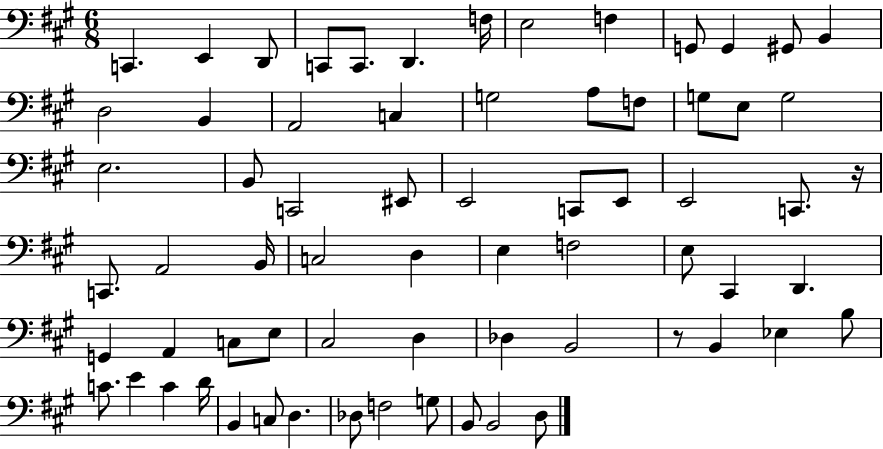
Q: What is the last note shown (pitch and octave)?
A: D3